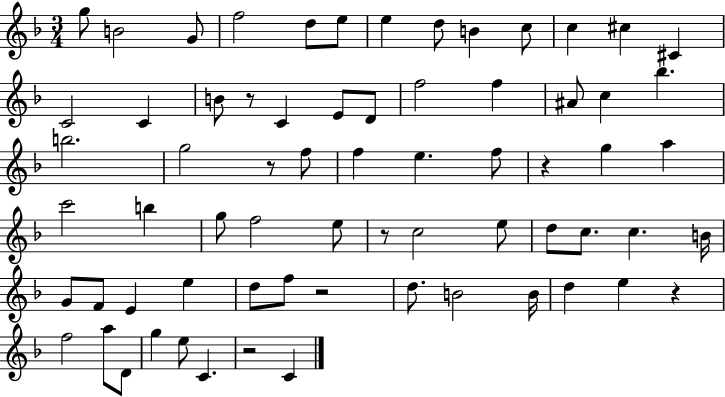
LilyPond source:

{
  \clef treble
  \numericTimeSignature
  \time 3/4
  \key f \major
  g''8 b'2 g'8 | f''2 d''8 e''8 | e''4 d''8 b'4 c''8 | c''4 cis''4 cis'4 | \break c'2 c'4 | b'8 r8 c'4 e'8 d'8 | f''2 f''4 | ais'8 c''4 bes''4. | \break b''2. | g''2 r8 f''8 | f''4 e''4. f''8 | r4 g''4 a''4 | \break c'''2 b''4 | g''8 f''2 e''8 | r8 c''2 e''8 | d''8 c''8. c''4. b'16 | \break g'8 f'8 e'4 e''4 | d''8 f''8 r2 | d''8. b'2 b'16 | d''4 e''4 r4 | \break f''2 a''8 d'8 | g''4 e''8 c'4. | r2 c'4 | \bar "|."
}